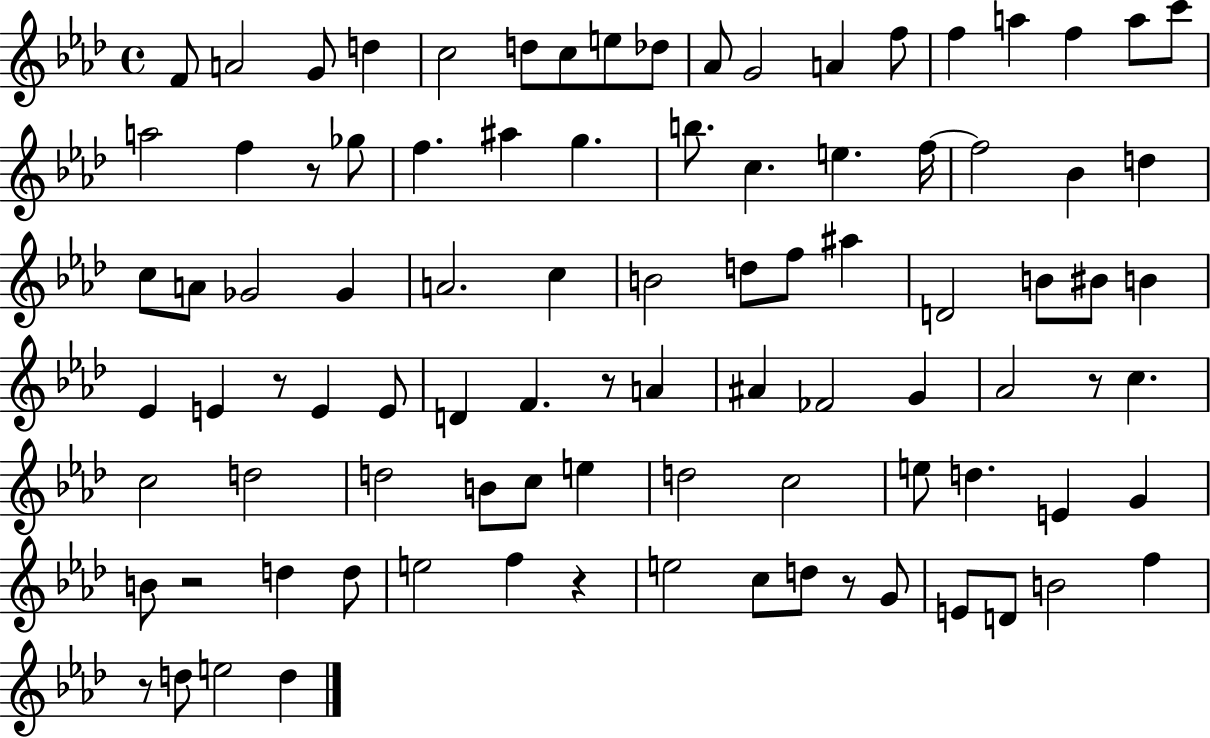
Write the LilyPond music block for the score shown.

{
  \clef treble
  \time 4/4
  \defaultTimeSignature
  \key aes \major
  f'8 a'2 g'8 d''4 | c''2 d''8 c''8 e''8 des''8 | aes'8 g'2 a'4 f''8 | f''4 a''4 f''4 a''8 c'''8 | \break a''2 f''4 r8 ges''8 | f''4. ais''4 g''4. | b''8. c''4. e''4. f''16~ | f''2 bes'4 d''4 | \break c''8 a'8 ges'2 ges'4 | a'2. c''4 | b'2 d''8 f''8 ais''4 | d'2 b'8 bis'8 b'4 | \break ees'4 e'4 r8 e'4 e'8 | d'4 f'4. r8 a'4 | ais'4 fes'2 g'4 | aes'2 r8 c''4. | \break c''2 d''2 | d''2 b'8 c''8 e''4 | d''2 c''2 | e''8 d''4. e'4 g'4 | \break b'8 r2 d''4 d''8 | e''2 f''4 r4 | e''2 c''8 d''8 r8 g'8 | e'8 d'8 b'2 f''4 | \break r8 d''8 e''2 d''4 | \bar "|."
}